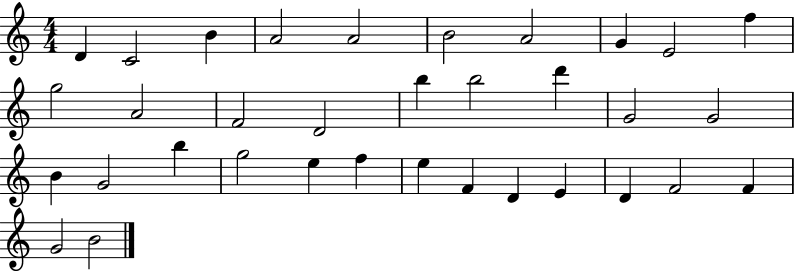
{
  \clef treble
  \numericTimeSignature
  \time 4/4
  \key c \major
  d'4 c'2 b'4 | a'2 a'2 | b'2 a'2 | g'4 e'2 f''4 | \break g''2 a'2 | f'2 d'2 | b''4 b''2 d'''4 | g'2 g'2 | \break b'4 g'2 b''4 | g''2 e''4 f''4 | e''4 f'4 d'4 e'4 | d'4 f'2 f'4 | \break g'2 b'2 | \bar "|."
}